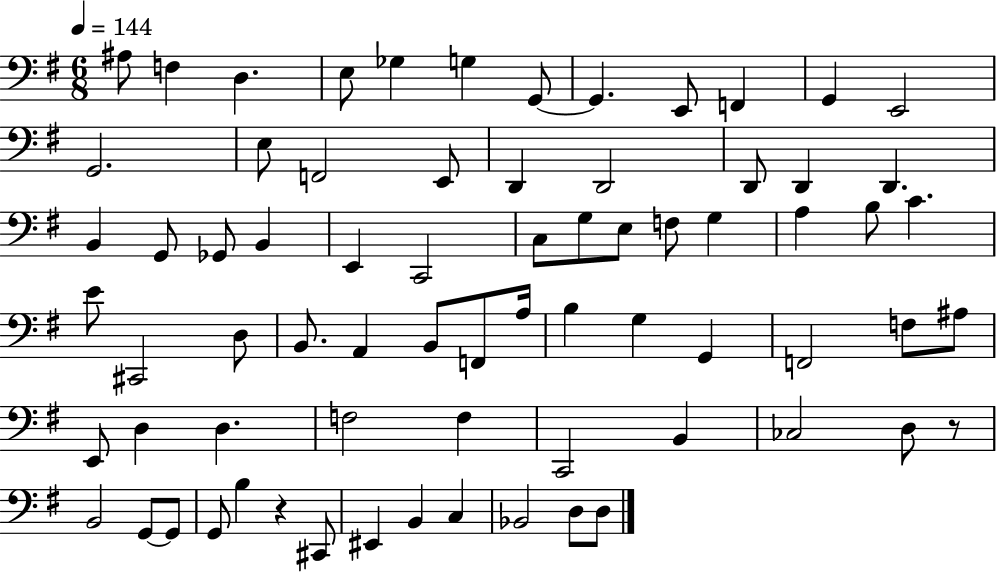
A#3/e F3/q D3/q. E3/e Gb3/q G3/q G2/e G2/q. E2/e F2/q G2/q E2/h G2/h. E3/e F2/h E2/e D2/q D2/h D2/e D2/q D2/q. B2/q G2/e Gb2/e B2/q E2/q C2/h C3/e G3/e E3/e F3/e G3/q A3/q B3/e C4/q. E4/e C#2/h D3/e B2/e. A2/q B2/e F2/e A3/s B3/q G3/q G2/q F2/h F3/e A#3/e E2/e D3/q D3/q. F3/h F3/q C2/h B2/q Cb3/h D3/e R/e B2/h G2/e G2/e G2/e B3/q R/q C#2/e E#2/q B2/q C3/q Bb2/h D3/e D3/e